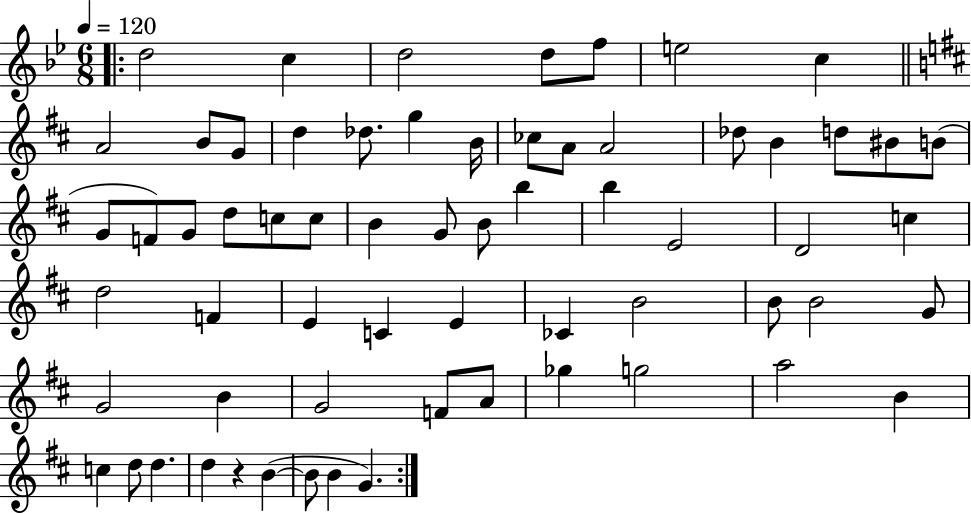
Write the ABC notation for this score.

X:1
T:
M:6/8
L:1/8
Q:1/4=120
K:Bb
|: d4 c2 | d4 d f | =e4 c2 ||
K:Bm
A4 B G | d2 _d3/2 g2 B/2 | _c A A4 | _d B2 =d ^B (=B |
G =F) G d =c =c | B2 G B b2 | b2 E4 | D4 =c2 |
d4 =F2 | E2 =C2 E2 | _C2 B4 | B B4 G |
G4 B2 | G4 =F A | _g2 =g4 | a4 B2 |
=c2 d d3 | d2 z2 (B2- | B B2 G3) :|